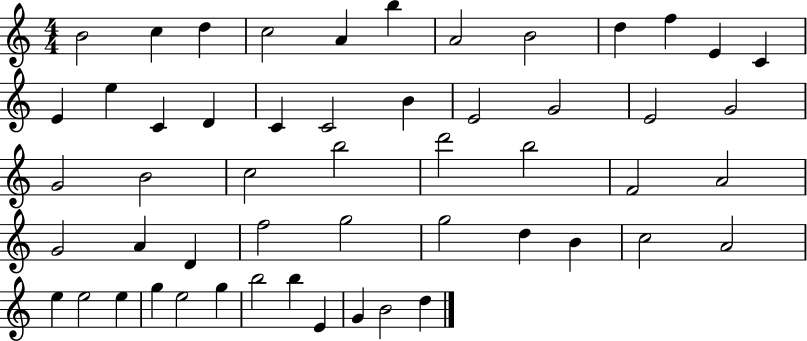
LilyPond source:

{
  \clef treble
  \numericTimeSignature
  \time 4/4
  \key c \major
  b'2 c''4 d''4 | c''2 a'4 b''4 | a'2 b'2 | d''4 f''4 e'4 c'4 | \break e'4 e''4 c'4 d'4 | c'4 c'2 b'4 | e'2 g'2 | e'2 g'2 | \break g'2 b'2 | c''2 b''2 | d'''2 b''2 | f'2 a'2 | \break g'2 a'4 d'4 | f''2 g''2 | g''2 d''4 b'4 | c''2 a'2 | \break e''4 e''2 e''4 | g''4 e''2 g''4 | b''2 b''4 e'4 | g'4 b'2 d''4 | \break \bar "|."
}